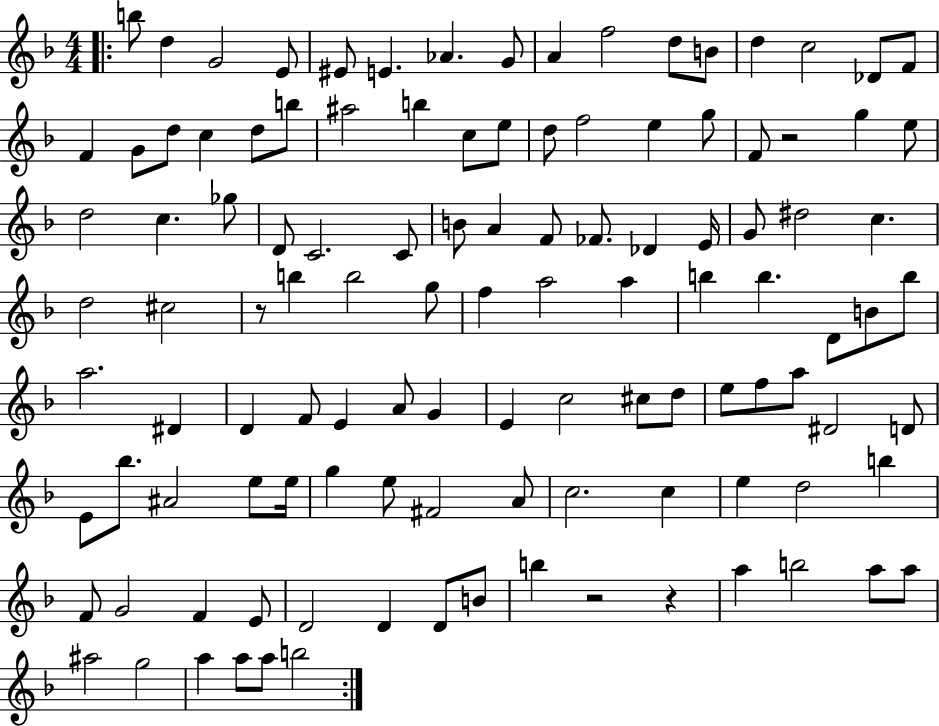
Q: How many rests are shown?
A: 4